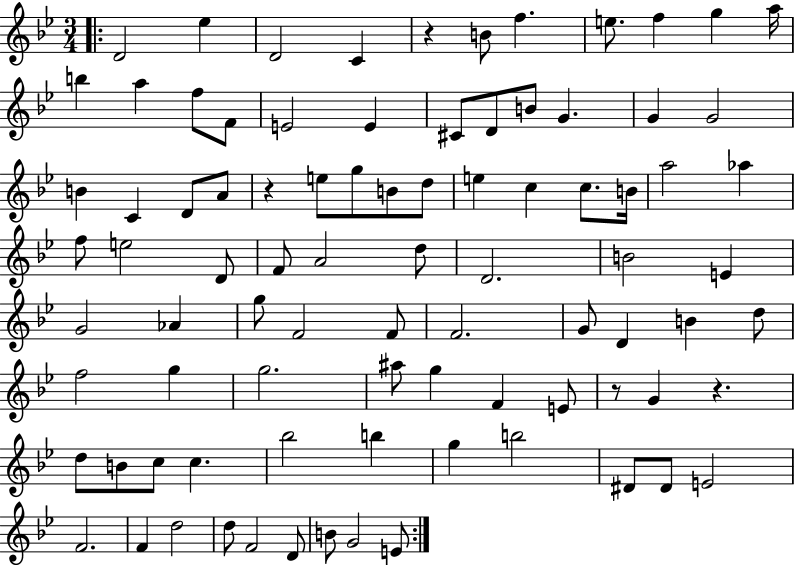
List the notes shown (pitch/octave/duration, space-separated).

D4/h Eb5/q D4/h C4/q R/q B4/e F5/q. E5/e. F5/q G5/q A5/s B5/q A5/q F5/e F4/e E4/h E4/q C#4/e D4/e B4/e G4/q. G4/q G4/h B4/q C4/q D4/e A4/e R/q E5/e G5/e B4/e D5/e E5/q C5/q C5/e. B4/s A5/h Ab5/q F5/e E5/h D4/e F4/e A4/h D5/e D4/h. B4/h E4/q G4/h Ab4/q G5/e F4/h F4/e F4/h. G4/e D4/q B4/q D5/e F5/h G5/q G5/h. A#5/e G5/q F4/q E4/e R/e G4/q R/q. D5/e B4/e C5/e C5/q. Bb5/h B5/q G5/q B5/h D#4/e D#4/e E4/h F4/h. F4/q D5/h D5/e F4/h D4/e B4/e G4/h E4/e